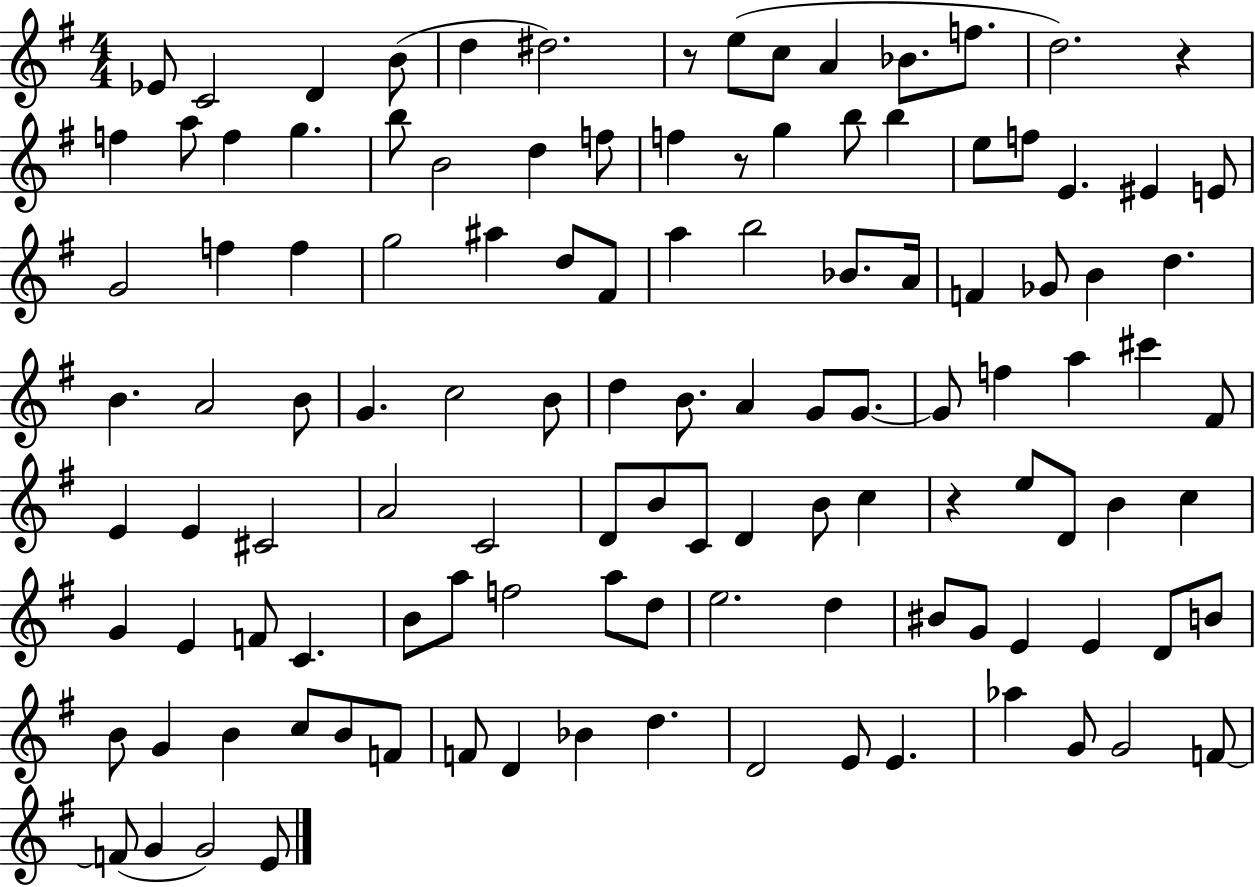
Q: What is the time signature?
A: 4/4